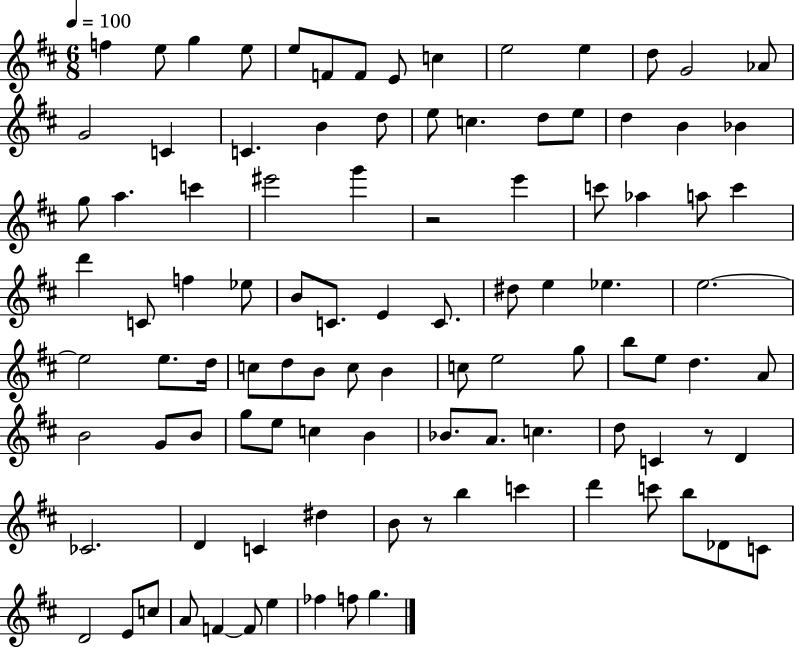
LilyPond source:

{
  \clef treble
  \numericTimeSignature
  \time 6/8
  \key d \major
  \tempo 4 = 100
  f''4 e''8 g''4 e''8 | e''8 f'8 f'8 e'8 c''4 | e''2 e''4 | d''8 g'2 aes'8 | \break g'2 c'4 | c'4. b'4 d''8 | e''8 c''4. d''8 e''8 | d''4 b'4 bes'4 | \break g''8 a''4. c'''4 | eis'''2 g'''4 | r2 e'''4 | c'''8 aes''4 a''8 c'''4 | \break d'''4 c'8 f''4 ees''8 | b'8 c'8. e'4 c'8. | dis''8 e''4 ees''4. | e''2.~ | \break e''2 e''8. d''16 | c''8 d''8 b'8 c''8 b'4 | c''8 e''2 g''8 | b''8 e''8 d''4. a'8 | \break b'2 g'8 b'8 | g''8 e''8 c''4 b'4 | bes'8. a'8. c''4. | d''8 c'4 r8 d'4 | \break ces'2. | d'4 c'4 dis''4 | b'8 r8 b''4 c'''4 | d'''4 c'''8 b''8 des'8 c'8 | \break d'2 e'8 c''8 | a'8 f'4~ f'8 e''4 | fes''4 f''8 g''4. | \bar "|."
}